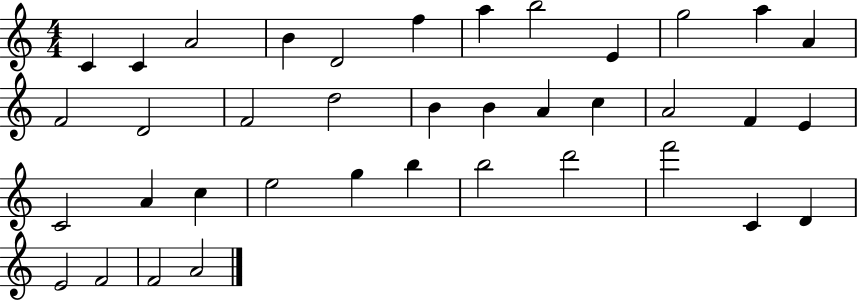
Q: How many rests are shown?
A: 0